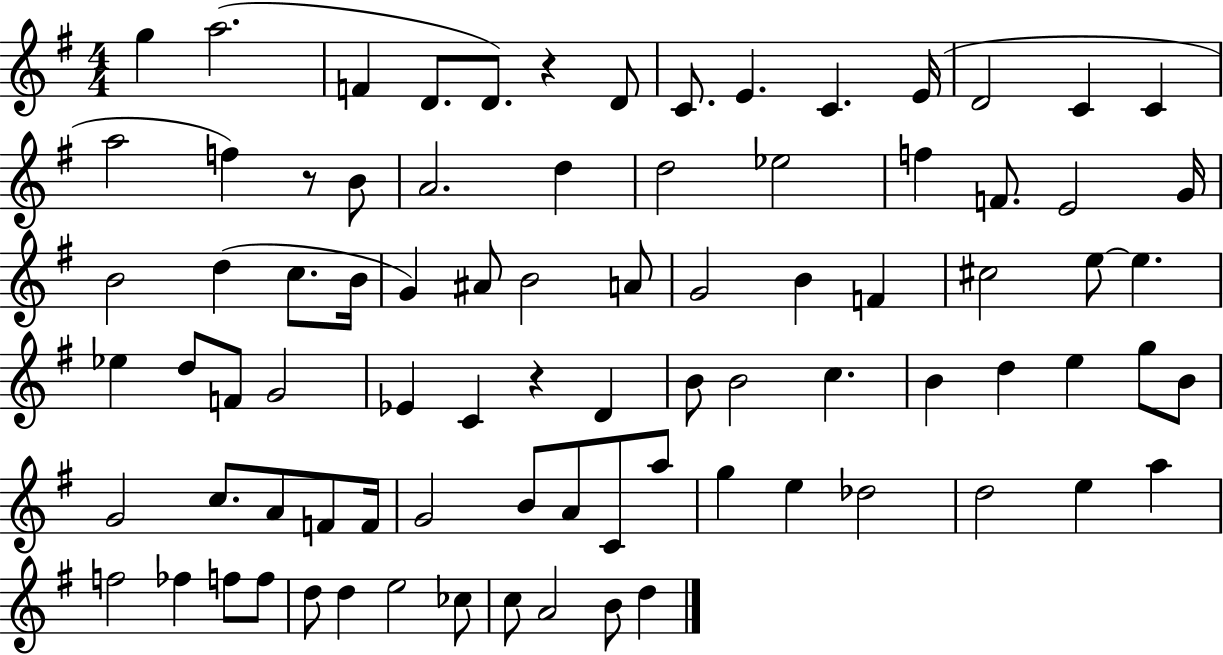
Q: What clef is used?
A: treble